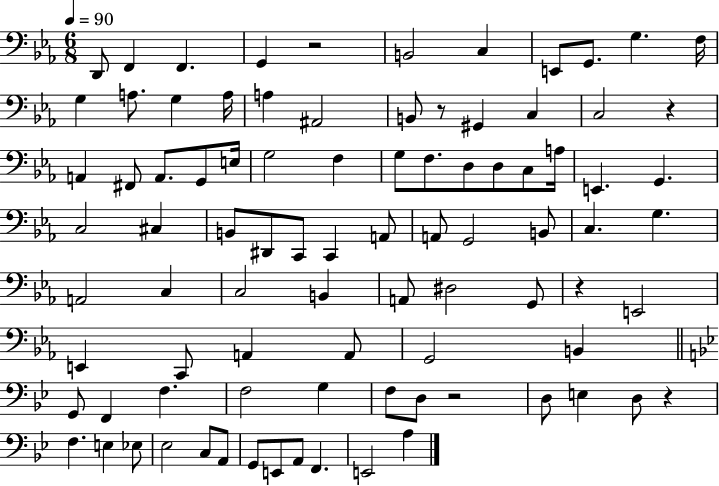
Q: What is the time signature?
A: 6/8